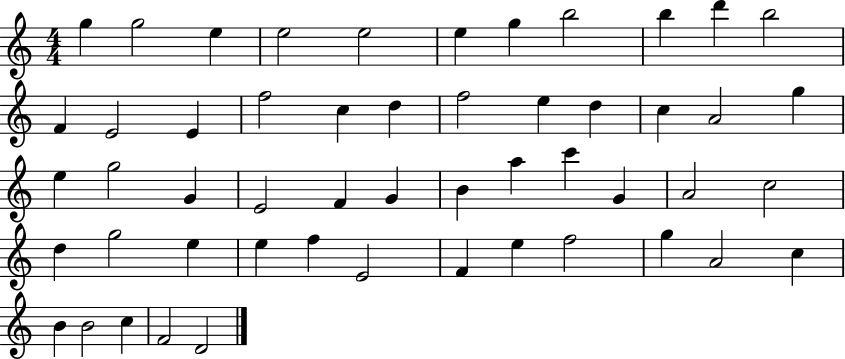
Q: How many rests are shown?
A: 0